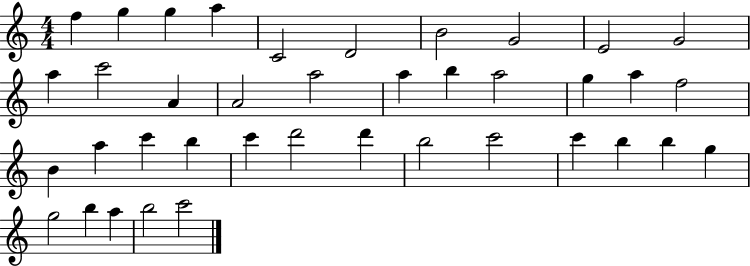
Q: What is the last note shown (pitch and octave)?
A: C6